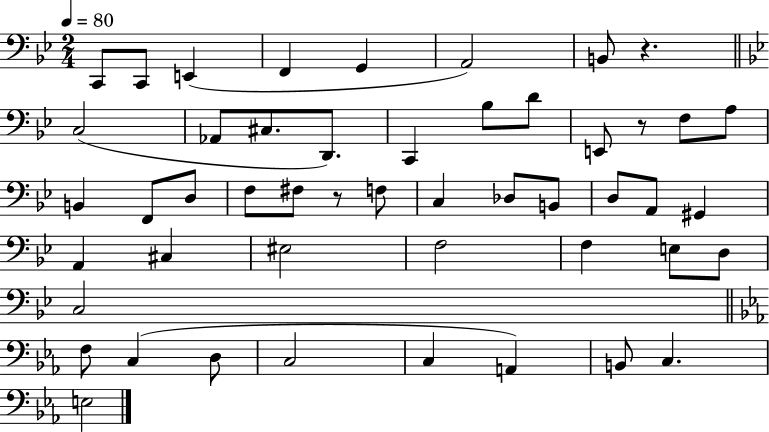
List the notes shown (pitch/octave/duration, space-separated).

C2/e C2/e E2/q F2/q G2/q A2/h B2/e R/q. C3/h Ab2/e C#3/e. D2/e. C2/q Bb3/e D4/e E2/e R/e F3/e A3/e B2/q F2/e D3/e F3/e F#3/e R/e F3/e C3/q Db3/e B2/e D3/e A2/e G#2/q A2/q C#3/q E#3/h F3/h F3/q E3/e D3/e C3/h F3/e C3/q D3/e C3/h C3/q A2/q B2/e C3/q. E3/h